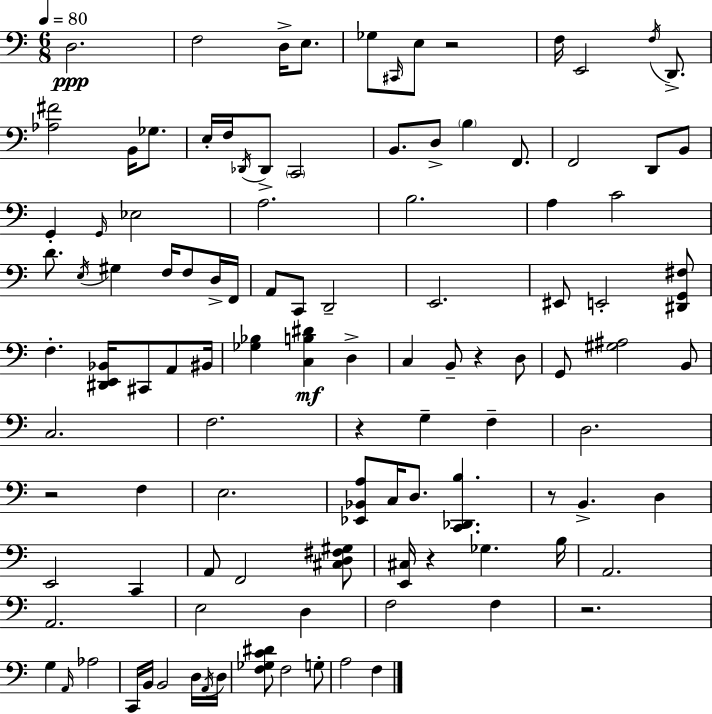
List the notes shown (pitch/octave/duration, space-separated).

D3/h. F3/h D3/s E3/e. Gb3/e {C#2/s} E3/e R/h F3/s E2/h {F3/s} D2/e. [Ab3,F#4]/h B2/s Gb3/e. E3/s F3/s {Db2/s} Db2/e C2/h B2/e. D3/e B3/q F2/e. F2/h D2/e B2/e G2/q {G2/s} Eb3/h A3/h. B3/h. A3/q C4/h D4/e. {E3/s} G#3/q F3/s F3/e D3/s F2/s A2/e C2/e D2/h E2/h. E#2/e E2/h [D#2,G2,F#3]/e F3/q. [D#2,E2,Bb2]/s C#2/e A2/e B#2/s [Gb3,Bb3]/q [C3,B3,D#4]/q D3/q C3/q B2/e R/q D3/e G2/e [G#3,A#3]/h B2/e C3/h. F3/h. R/q G3/q F3/q D3/h. R/h F3/q E3/h. [Eb2,Bb2,A3]/e C3/s D3/e. [C2,Db2,B3]/q. R/e B2/q. D3/q E2/h C2/q A2/e F2/h [C#3,D3,F#3,G#3]/e [E2,C#3]/s R/q Gb3/q. B3/s A2/h. A2/h. E3/h D3/q F3/h F3/q R/h. G3/q {A2/s} Ab3/h C2/s B2/s B2/h D3/s {A2/s} D3/s [F3,Gb3,C4,D#4]/e F3/h G3/e A3/h F3/q